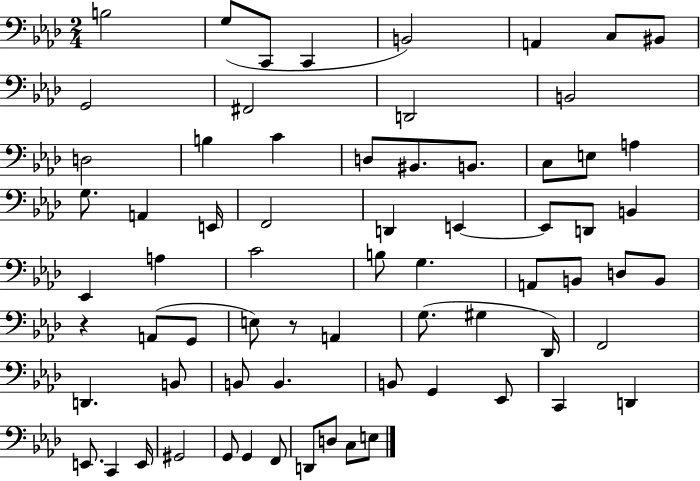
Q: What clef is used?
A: bass